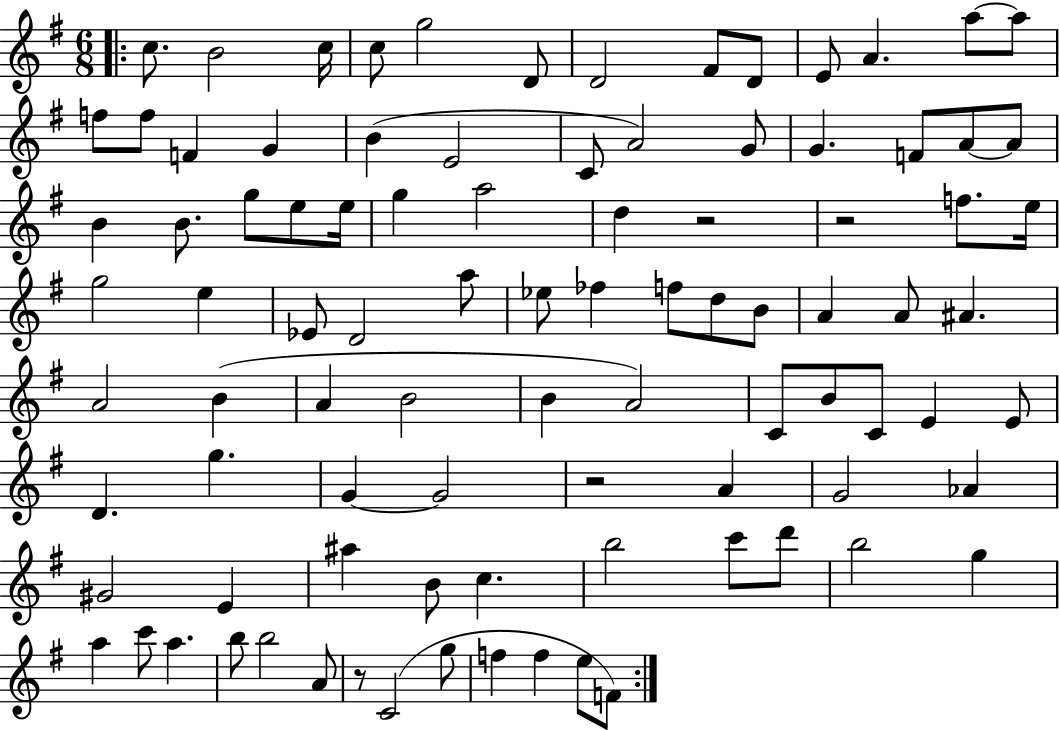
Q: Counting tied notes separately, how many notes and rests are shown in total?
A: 93